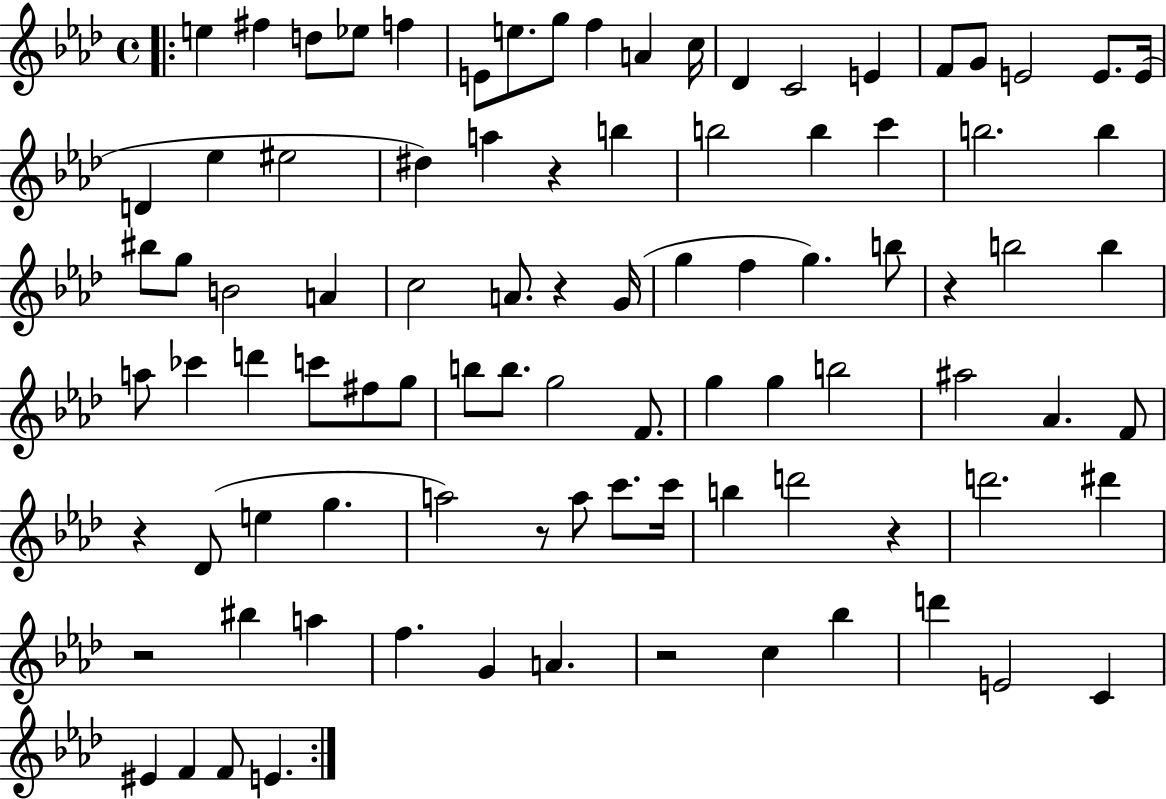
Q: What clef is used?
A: treble